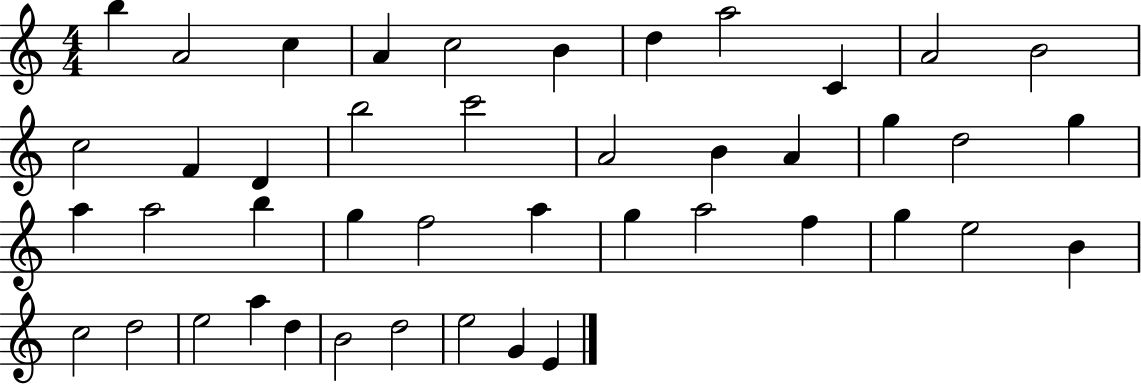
X:1
T:
M:4/4
L:1/8
K:C
b2 A4 c2 | A2 c4 B2 | d2 a4 C2 | A4 B4 |
c4 F2 D2 | b4 c'4 | A4 B2 A2 | g2 d4 g2 |
a2 a4 b2 | g2 f4 a2 | g2 a4 f2 | g2 e4 B2 |
c4 d4 | e4 a2 d2 | B4 d4 | e4 G2 E2 |]